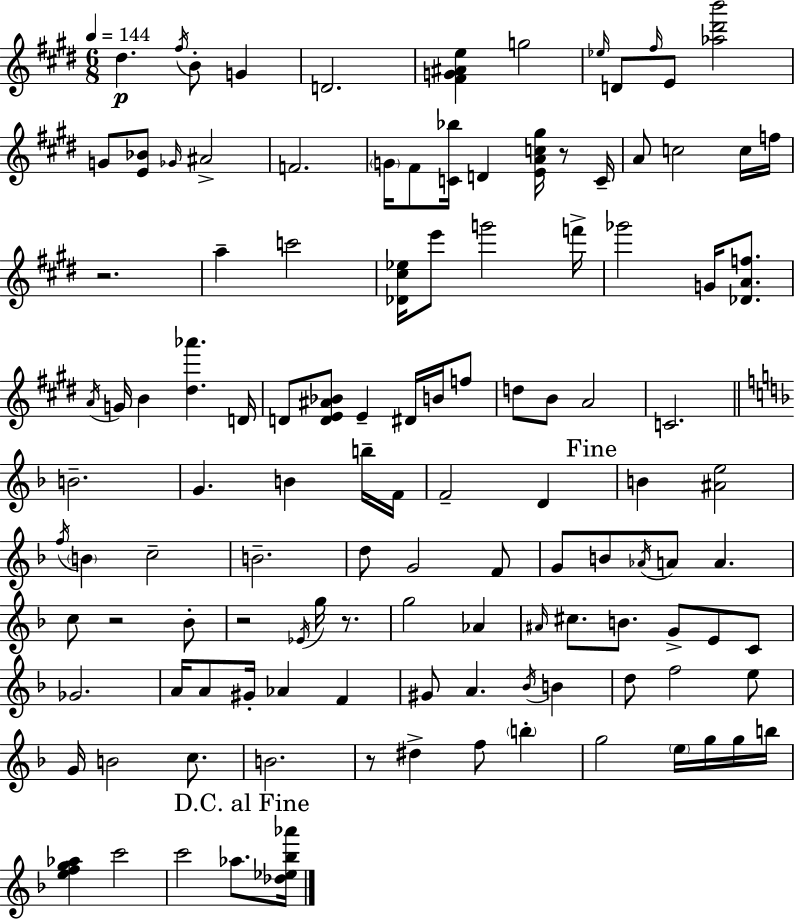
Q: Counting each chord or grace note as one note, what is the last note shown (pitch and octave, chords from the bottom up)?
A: [Db5,Eb5,Bb5,Ab6]